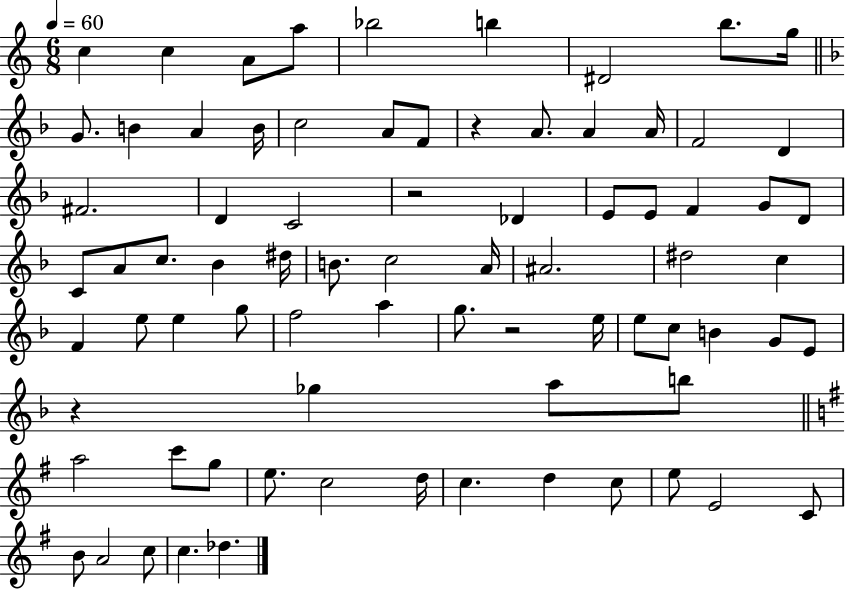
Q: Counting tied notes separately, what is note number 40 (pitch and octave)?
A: D#5